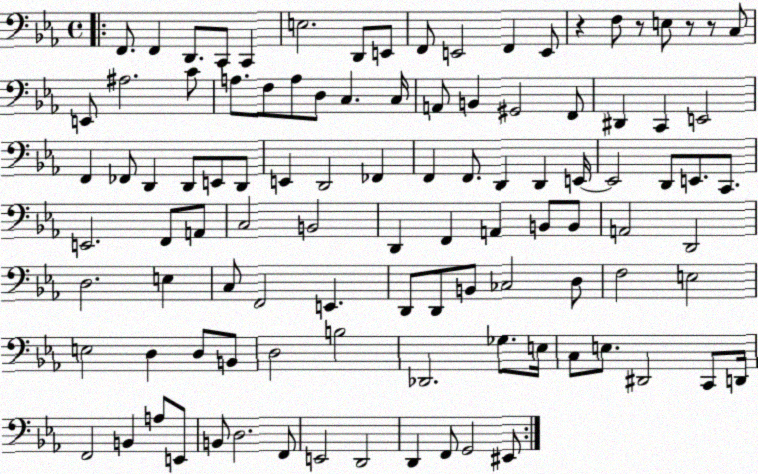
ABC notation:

X:1
T:
M:C
L:1/8
K:Eb clef=bass
|: F,,3/2 F,,2 D,,3/2 C,, C,,2 | =E,6 D,, =E,, | F,, =E,,4 F,,2 =E,, | z2 F, z =E, z z C, |
=E,, ^A,6 C | =A,3/2 F, =A, D, C,3 C,/2 | =A,, =B,,2 ^G,,4 F,, | ^D,,2 C,,2 =E,,4 |
F,,2 _F,, D,,2 D,, =E,, D,, | =E,,2 D,,4 _F,,2 | F,,2 F,,3/2 D,,2 D,,2 =E,,/2- | =E,,4 D,, =E,,3/2 C,,3/2 |
=E,,6 F,, =A,, | C,4 =B,,4 | D,,2 F,,2 =A,,2 =B,, =B,, | =A,,4 D,,4 |
D,6 =E,2 | C, F,,4 =E,,3 | D,, D,, =B,, _C,4 D, | F,4 =E,4 |
=E,4 D,2 D, =B,, | D,4 =B,4 | _D,,6 _G,3/2 =E,/2 | C, =E,3/2 ^D,,4 C,, =D,,/2 |
F,,4 =B,,2 =A, =E,, | =B,, D,6 F,, | =E,,4 D,,4 | D,,2 F,, G,,4 ^E,, :|